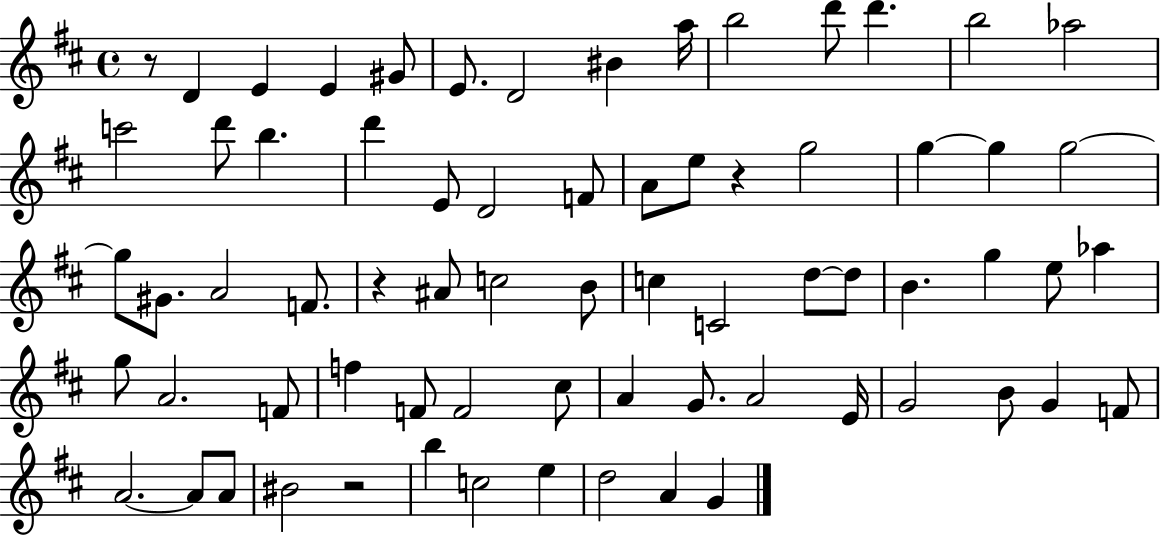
R/e D4/q E4/q E4/q G#4/e E4/e. D4/h B#4/q A5/s B5/h D6/e D6/q. B5/h Ab5/h C6/h D6/e B5/q. D6/q E4/e D4/h F4/e A4/e E5/e R/q G5/h G5/q G5/q G5/h G5/e G#4/e. A4/h F4/e. R/q A#4/e C5/h B4/e C5/q C4/h D5/e D5/e B4/q. G5/q E5/e Ab5/q G5/e A4/h. F4/e F5/q F4/e F4/h C#5/e A4/q G4/e. A4/h E4/s G4/h B4/e G4/q F4/e A4/h. A4/e A4/e B#4/h R/h B5/q C5/h E5/q D5/h A4/q G4/q